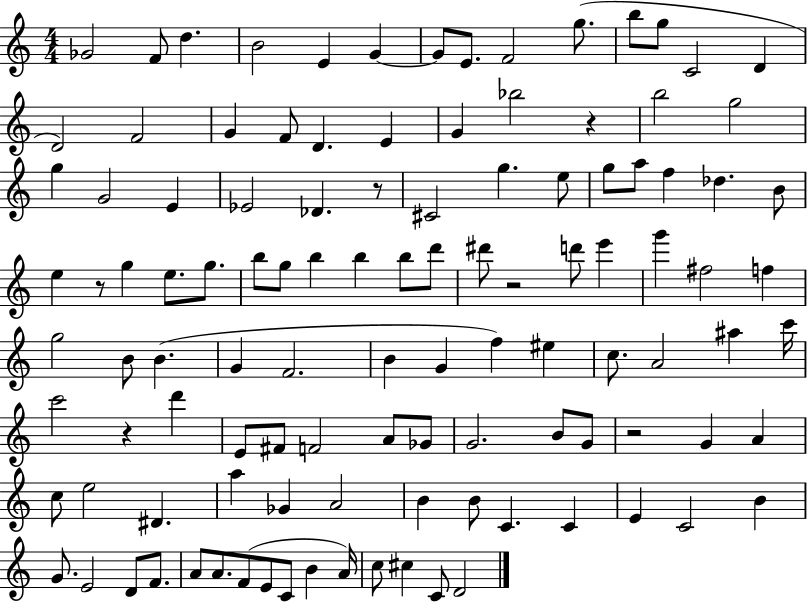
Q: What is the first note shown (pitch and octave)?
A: Gb4